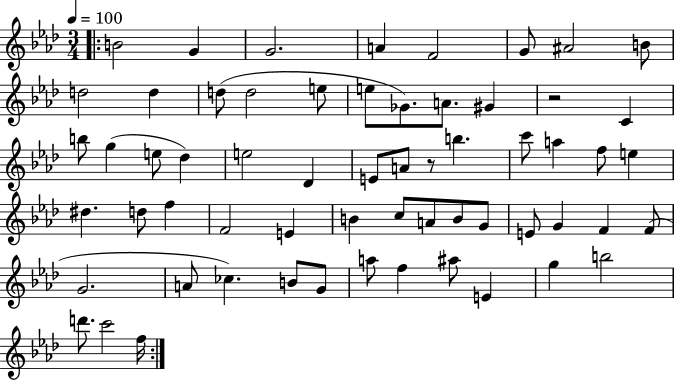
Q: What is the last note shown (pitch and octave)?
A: F5